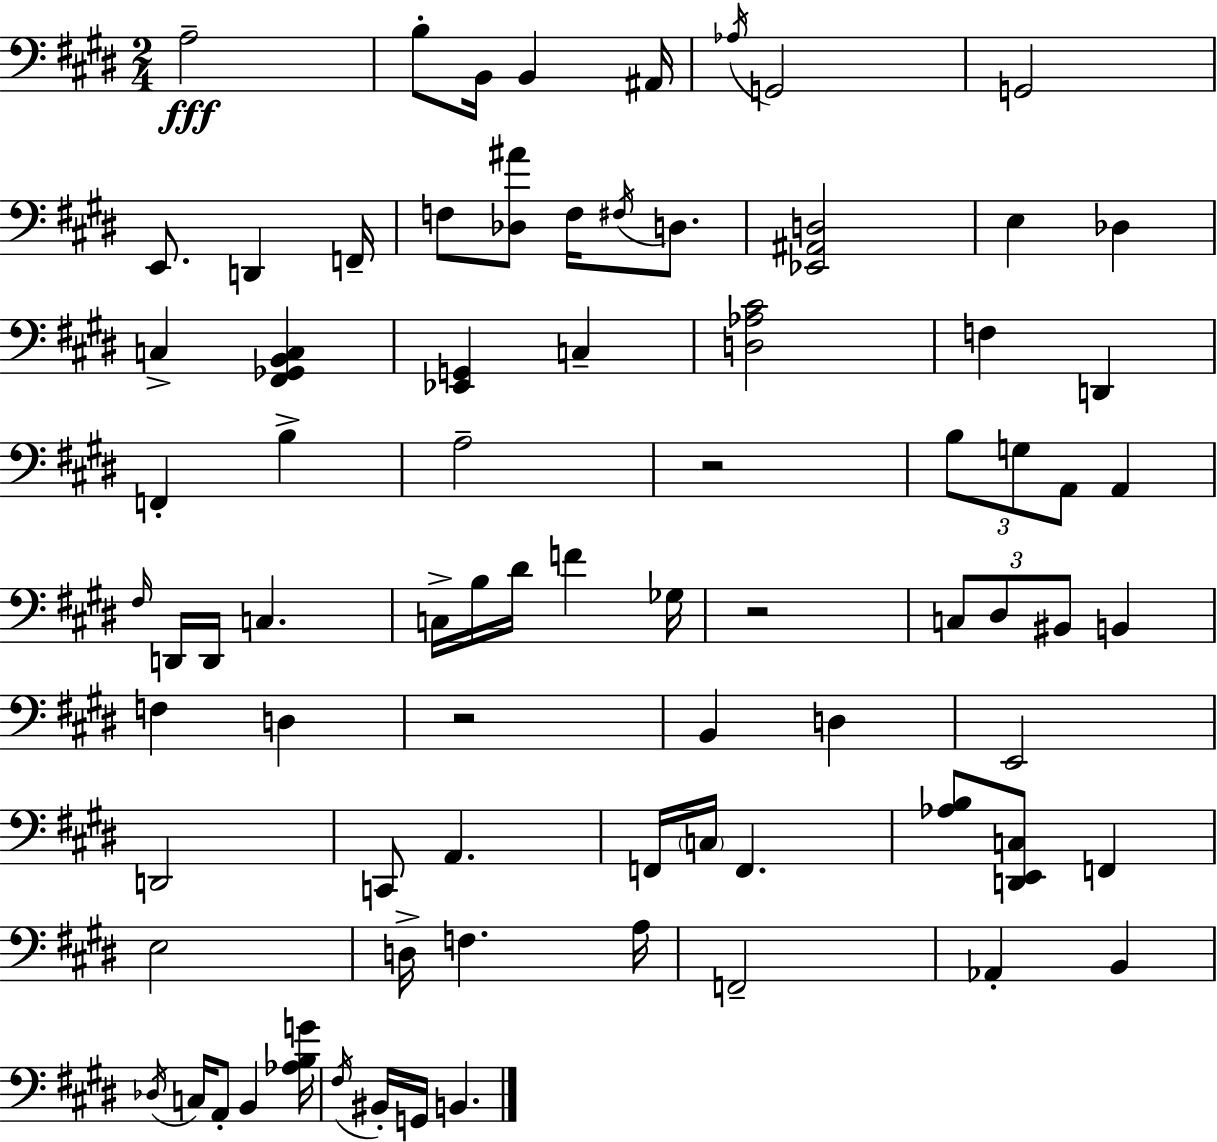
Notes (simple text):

A3/h B3/e B2/s B2/q A#2/s {Ab3/s} G2/h G2/h E2/e. D2/q F2/s F3/e [Db3,A#4]/e F3/s {F#3/s} D3/e. [Eb2,A#2,D3]/h E3/q Db3/q C3/q [F#2,Gb2,B2,C3]/q [Eb2,G2]/q C3/q [D3,Ab3,C#4]/h F3/q D2/q F2/q B3/q A3/h R/h 3(B3/e G3/e A2/e) A2/q {F#3/s} D2/s D2/s C3/q. C3/s B3/s D#4/s F4/q Gb3/s R/h 3(C3/e D#3/e B#2/e) B2/q F3/q D3/q R/h B2/q D3/q E2/h D2/h C2/e A2/q. F2/s C3/s F2/q. [Ab3,B3]/e [D2,E2,C3]/e F2/q E3/h D3/s F3/q. A3/s F2/h Ab2/q B2/q {Db3/s} C3/s A2/e B2/q [Ab3,B3,G4]/s {F#3/s} B#2/s G2/s B2/q.